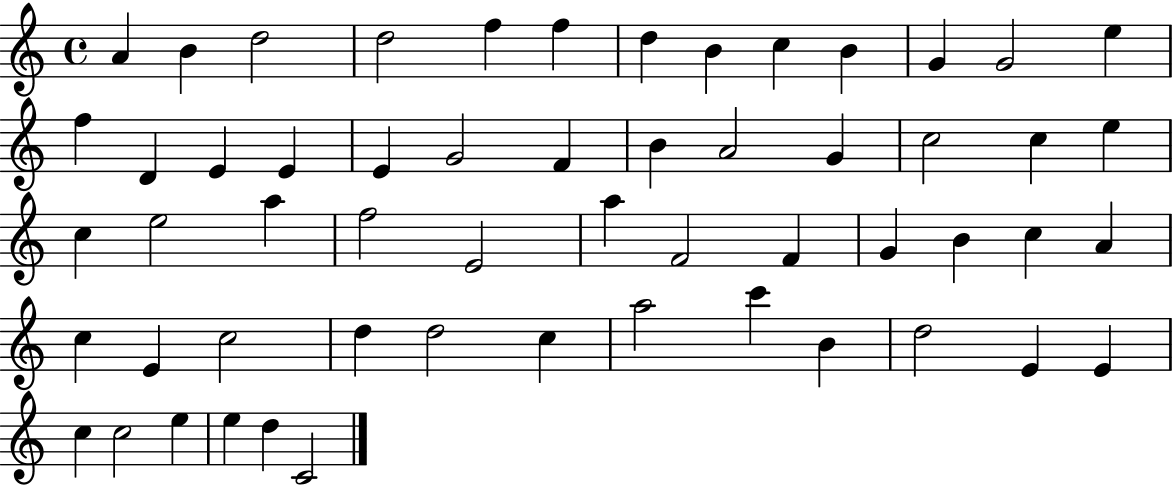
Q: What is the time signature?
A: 4/4